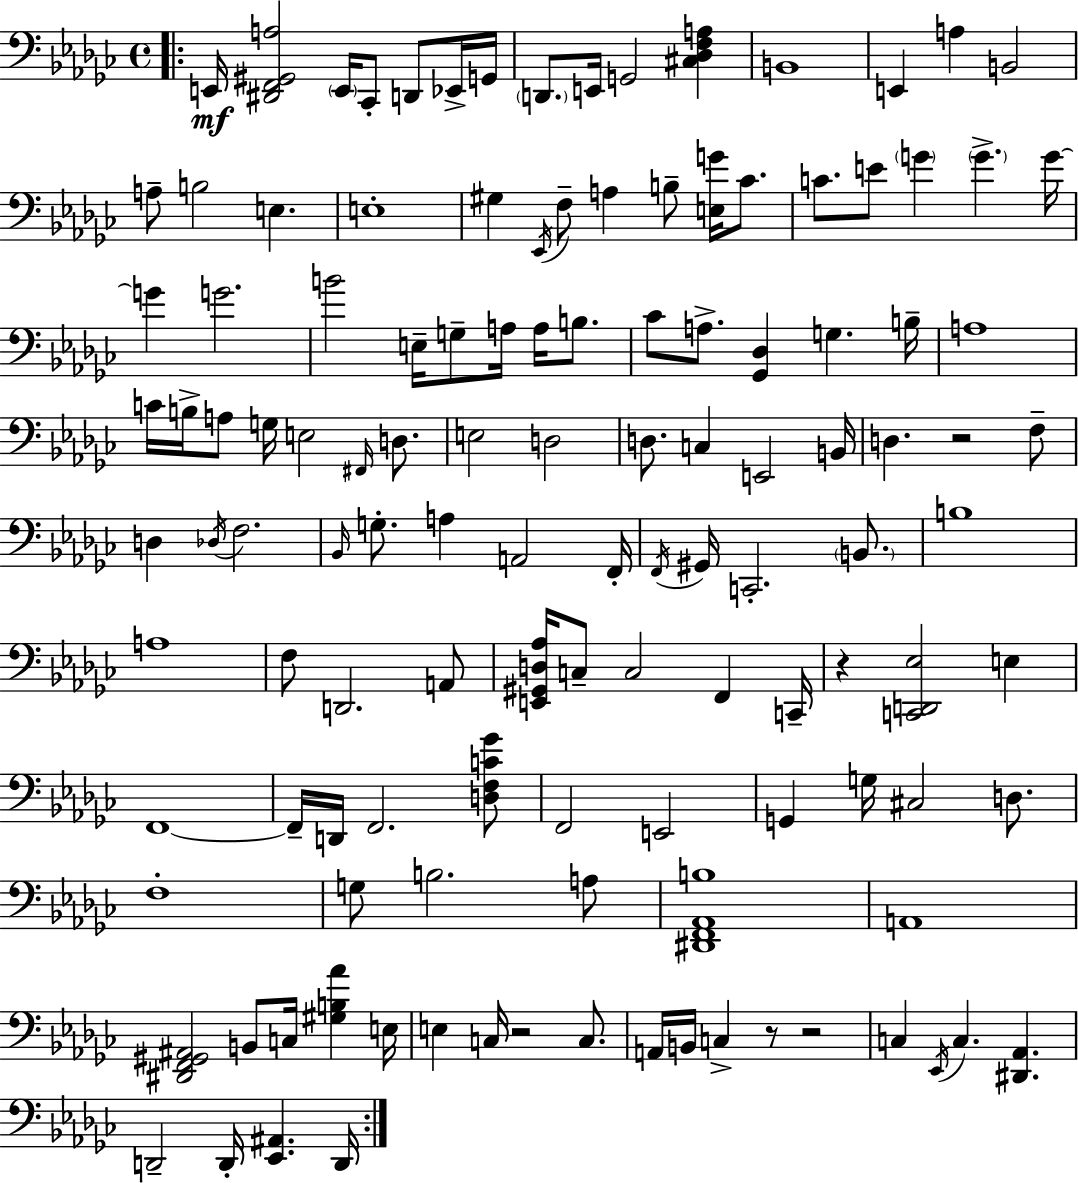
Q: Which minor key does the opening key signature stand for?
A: Eb minor